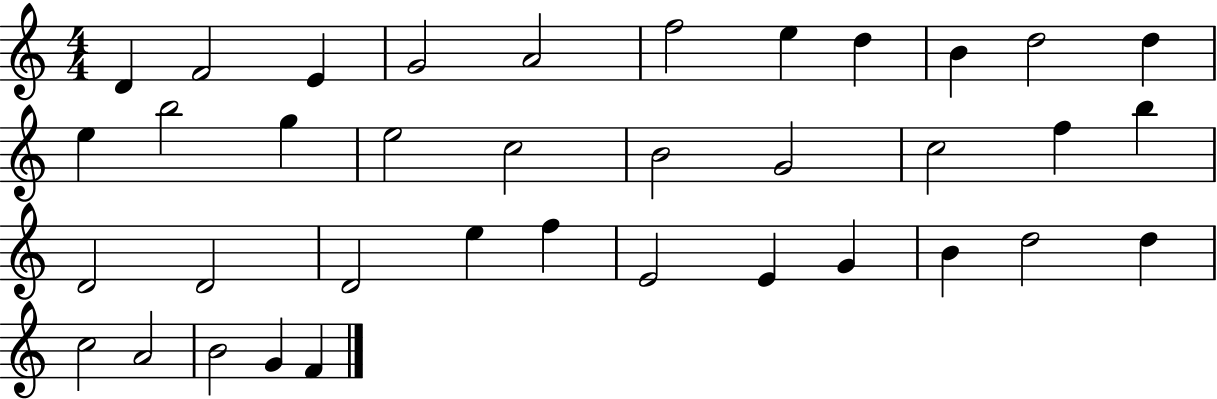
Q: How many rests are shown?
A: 0